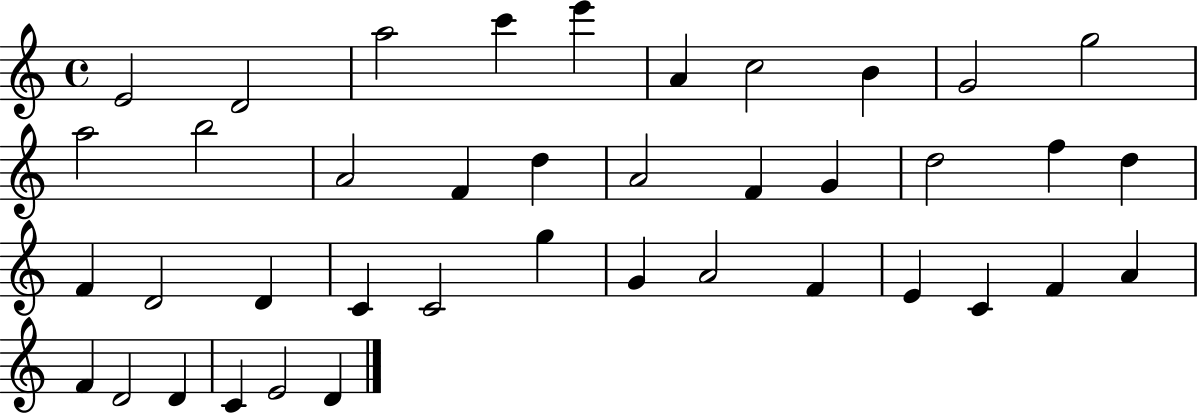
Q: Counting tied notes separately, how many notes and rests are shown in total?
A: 40